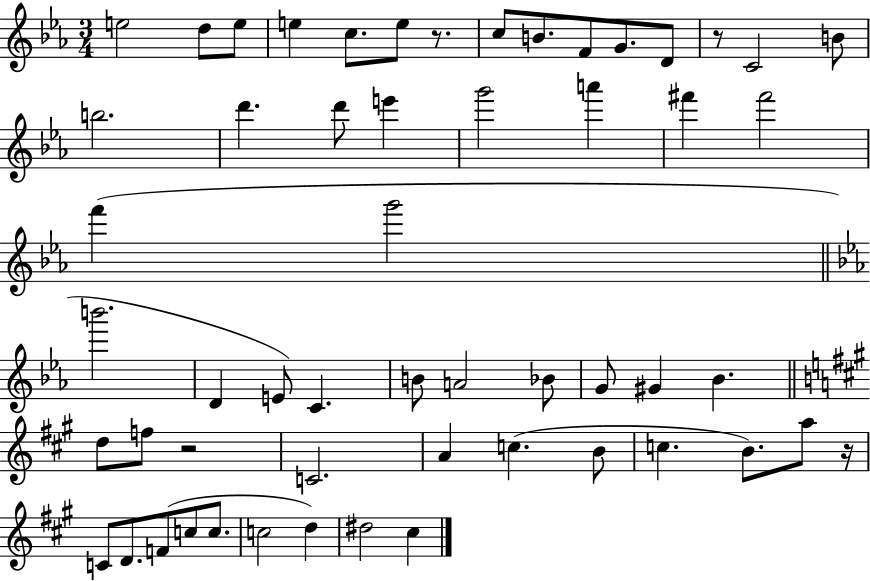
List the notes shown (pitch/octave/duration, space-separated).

E5/h D5/e E5/e E5/q C5/e. E5/e R/e. C5/e B4/e. F4/e G4/e. D4/e R/e C4/h B4/e B5/h. D6/q. D6/e E6/q G6/h A6/q F#6/q F#6/h F6/q G6/h B6/h. D4/q E4/e C4/q. B4/e A4/h Bb4/e G4/e G#4/q Bb4/q. D5/e F5/e R/h C4/h. A4/q C5/q. B4/e C5/q. B4/e. A5/e R/s C4/e D4/e. F4/e C5/e C5/e. C5/h D5/q D#5/h C#5/q